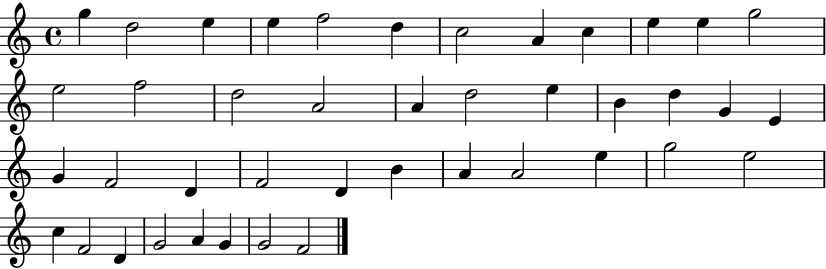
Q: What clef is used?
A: treble